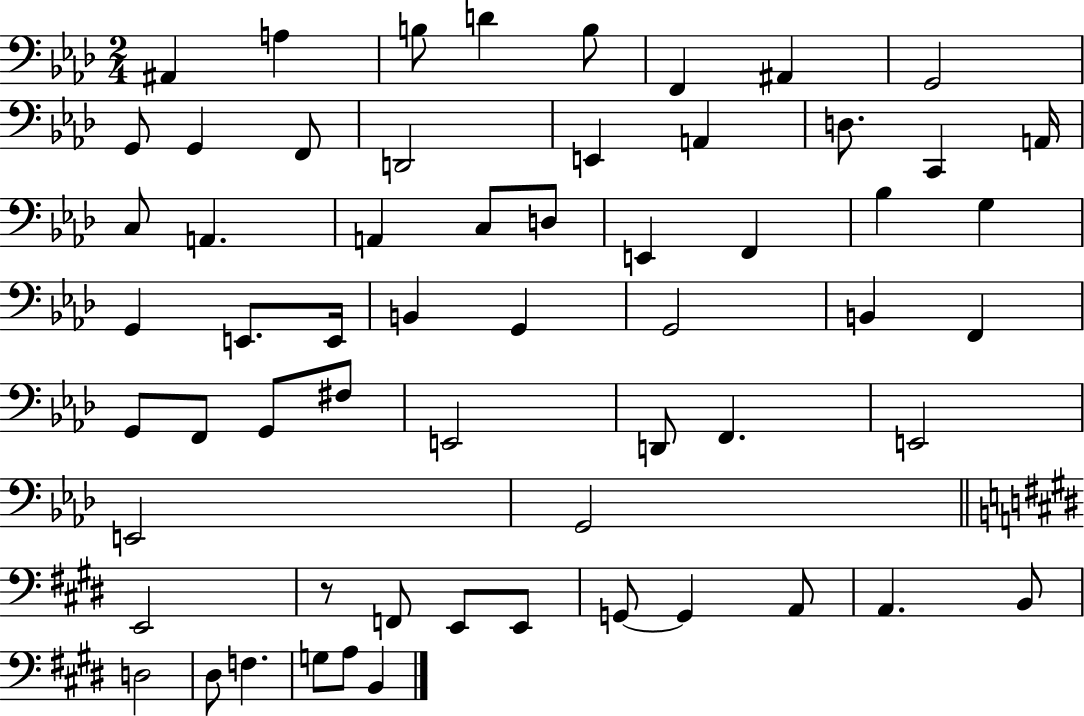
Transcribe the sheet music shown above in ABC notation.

X:1
T:
M:2/4
L:1/8
K:Ab clef=bass
^A,,2 =A,2 | =B, =D2 =B, | F,,2 ^A,,2 | G,,4 |
G,, G,,2 F,, | =D,,4 | =E,,2 =A,,2 | =D,3/2 C,,2 =A,,/2 |
C, =A,,3 | =A,,2 C, =D, | =E,,2 F,,2 | B,2 G,2 |
G,,2 =E,,3/2 =E,,/2 | =B,,2 G,,2 | G,,4 | =B,,2 F,,2 |
G,, F,, G,, ^F, | =E,,4 | =D,, F,,3 | =E,,4 |
=E,,4 | G,,4 ||
K:E clef=bass
E,,4 | z =F,, E,, E,, | =G,,- =G,,2 A,, | A,,3 B,, |
=D,4 | D, =F,3 | =G, A, B,,2 |]